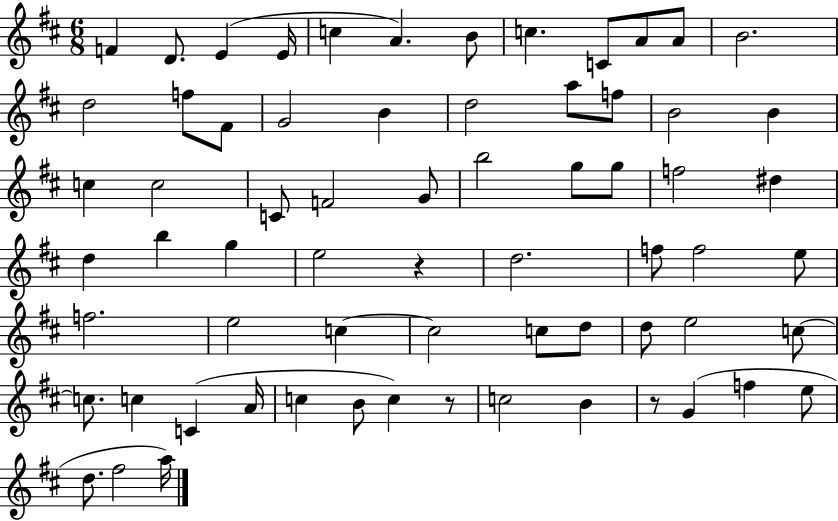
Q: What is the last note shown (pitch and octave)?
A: A5